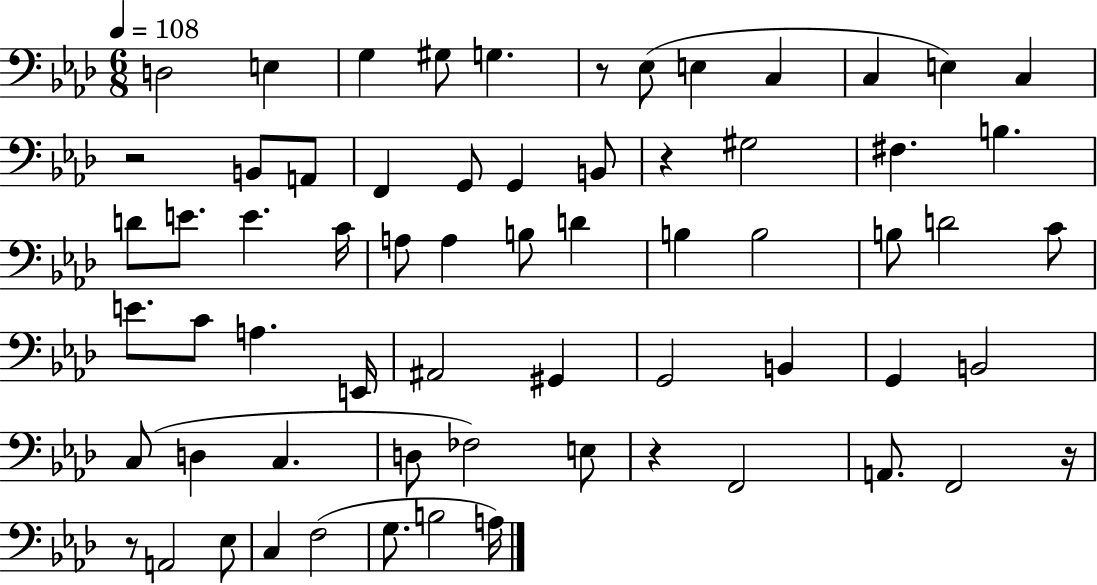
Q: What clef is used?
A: bass